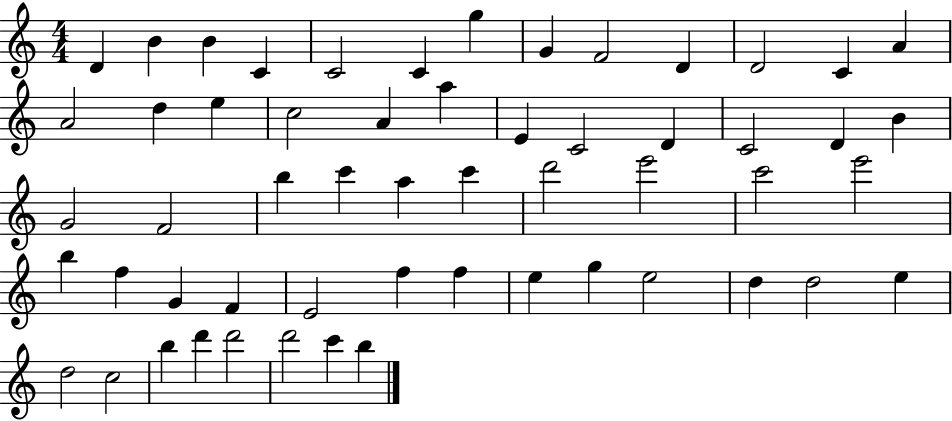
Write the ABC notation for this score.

X:1
T:
M:4/4
L:1/8
K:C
D2 B2 B2 C2 | C4 C2 g2 | G2 F4 D2 | D4 C2 A2 |
A4 d2 e2 | c4 A2 a2 | E2 C4 D2 | C4 D2 B2 |
G4 F4 | b2 c'2 a2 c'2 | d'4 e'4 | c'4 e'4 |
b2 f2 G2 F2 | E4 f2 f2 | e2 g2 e4 | d2 d4 e2 |
d4 c4 | b2 d'2 d'4 | d'4 c'2 b2 |]